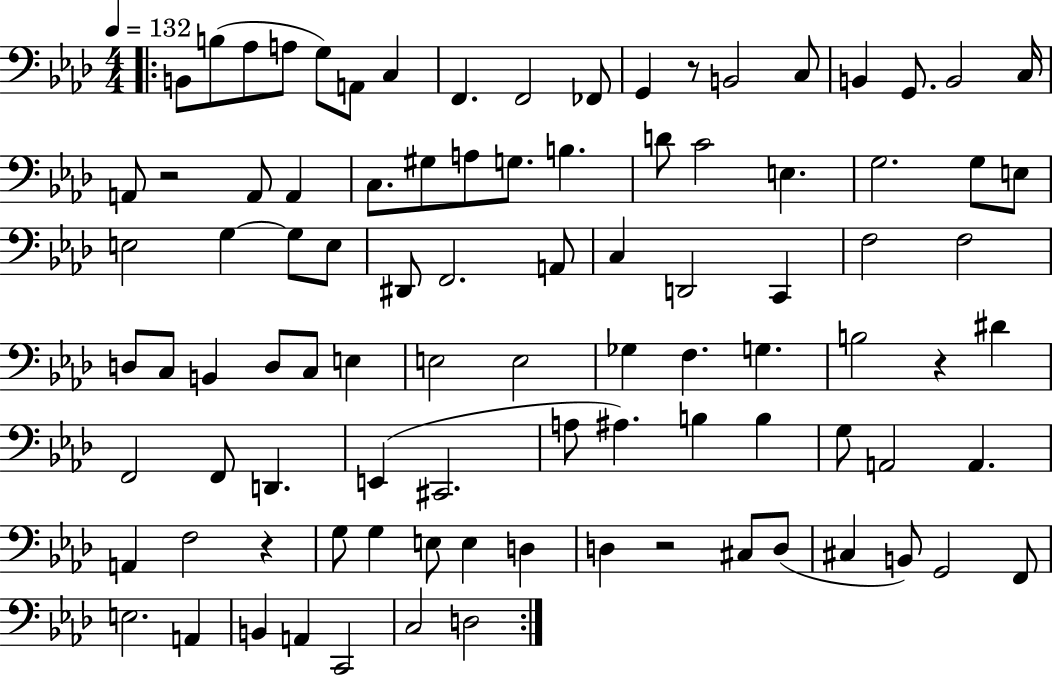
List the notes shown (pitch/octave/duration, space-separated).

B2/e B3/e Ab3/e A3/e G3/e A2/e C3/q F2/q. F2/h Fb2/e G2/q R/e B2/h C3/e B2/q G2/e. B2/h C3/s A2/e R/h A2/e A2/q C3/e. G#3/e A3/e G3/e. B3/q. D4/e C4/h E3/q. G3/h. G3/e E3/e E3/h G3/q G3/e E3/e D#2/e F2/h. A2/e C3/q D2/h C2/q F3/h F3/h D3/e C3/e B2/q D3/e C3/e E3/q E3/h E3/h Gb3/q F3/q. G3/q. B3/h R/q D#4/q F2/h F2/e D2/q. E2/q C#2/h. A3/e A#3/q. B3/q B3/q G3/e A2/h A2/q. A2/q F3/h R/q G3/e G3/q E3/e E3/q D3/q D3/q R/h C#3/e D3/e C#3/q B2/e G2/h F2/e E3/h. A2/q B2/q A2/q C2/h C3/h D3/h